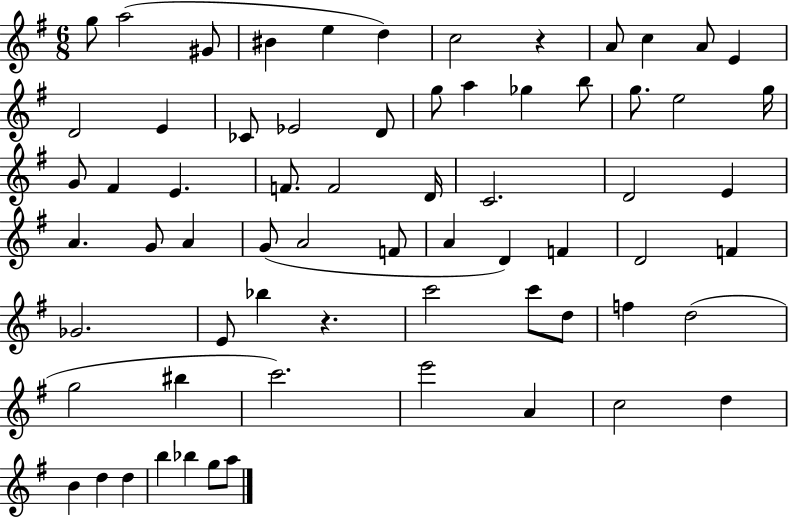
G5/e A5/h G#4/e B#4/q E5/q D5/q C5/h R/q A4/e C5/q A4/e E4/q D4/h E4/q Cb4/e Eb4/h D4/e G5/e A5/q Gb5/q B5/e G5/e. E5/h G5/s G4/e F#4/q E4/q. F4/e. F4/h D4/s C4/h. D4/h E4/q A4/q. G4/e A4/q G4/e A4/h F4/e A4/q D4/q F4/q D4/h F4/q Gb4/h. E4/e Bb5/q R/q. C6/h C6/e D5/e F5/q D5/h G5/h B#5/q C6/h. E6/h A4/q C5/h D5/q B4/q D5/q D5/q B5/q Bb5/q G5/e A5/e